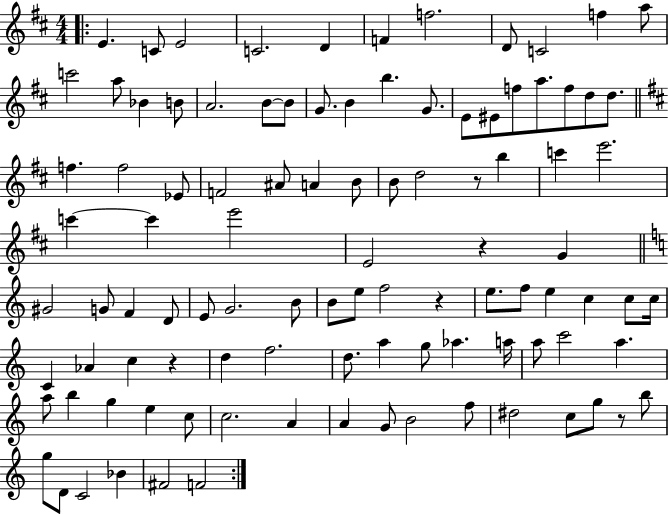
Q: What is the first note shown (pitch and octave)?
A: E4